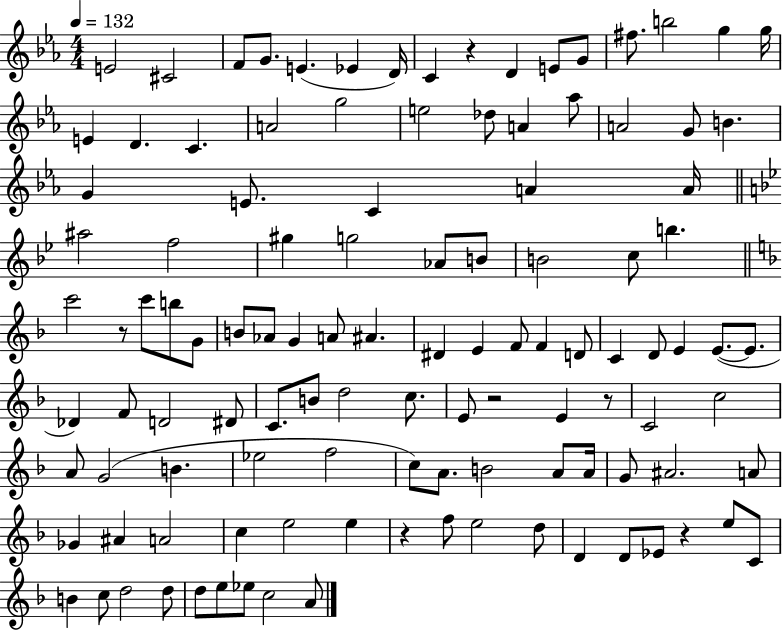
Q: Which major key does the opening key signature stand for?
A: Eb major